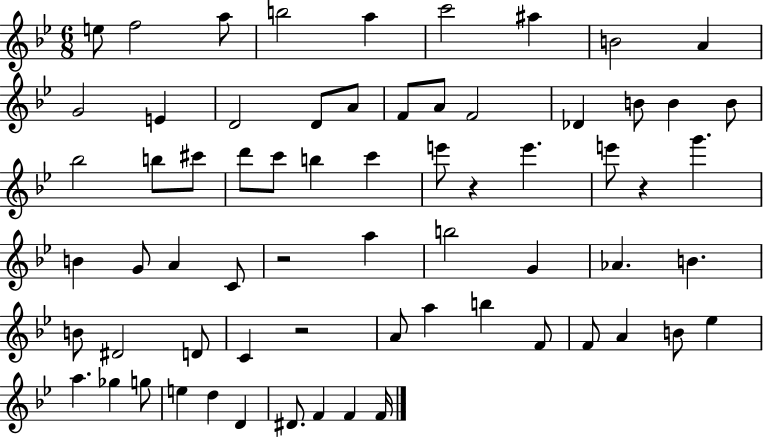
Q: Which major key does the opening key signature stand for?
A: Bb major